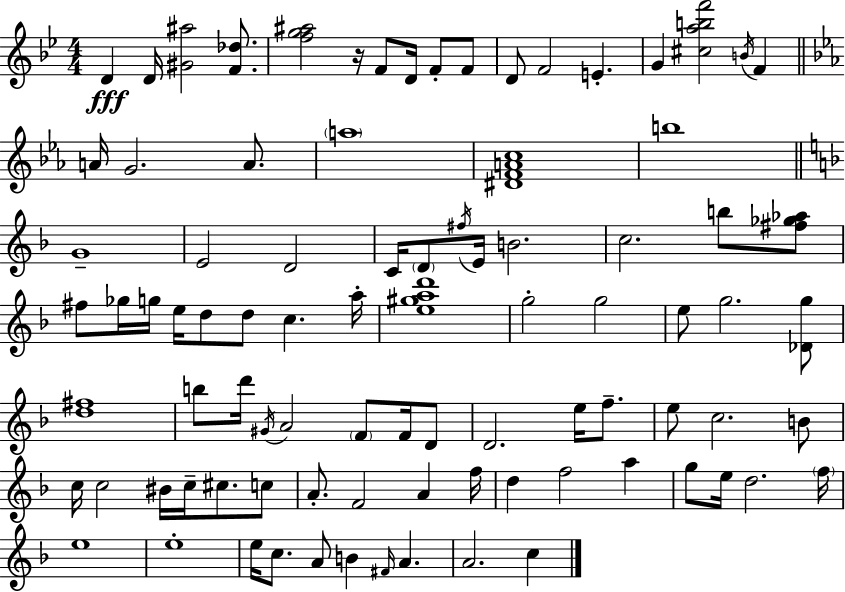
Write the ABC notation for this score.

X:1
T:
M:4/4
L:1/8
K:Bb
!fff!D2 D/2 [^G^a]4 [F_d]3/2 | [fg^a]4 z/2 F D/2 .F F | D F4 .=E3 | G2 [^ca=bf']4 {/=B/2} F2 ||
K:Cm
=A/2 G6 =A3/2 | =a8 | [^DF=Ac]8 | =b8 ||
K:Dm
!tenuto!G8 | E4 D4 | C/2 D {/^f/2} E/2 =B6 | c6 =b [^f_g_a] |
^f _g/2 =g/2 e/2 d d c3 .a/2 | [e^gad']8 | .g4 g4 | e g6 [_Dg] |
[d^f]8 | =b d'/2 {/^G/2} A4 F F/2 D | D6 e/2 !tenuto!f3/2 | e c6 =B |
c/2 c4 ^B/2 !tenuto!c/2 ^c3/2 =c | .A3/2 F4 A2 f/2 | d2 f4 a2 | g e/2 d6 f/2 |
e8 | .e8 | e/2 c3/2 A =B2 {^F/2} A3 | A6 c2 |]